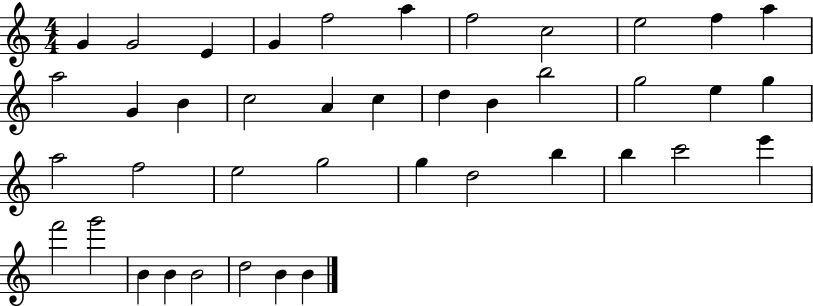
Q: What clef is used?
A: treble